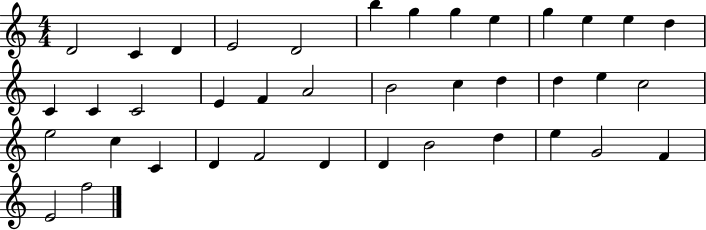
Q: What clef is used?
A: treble